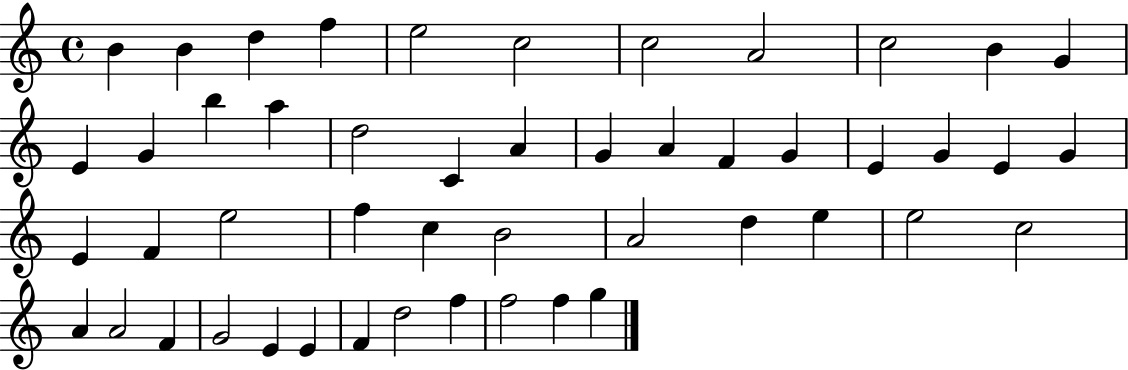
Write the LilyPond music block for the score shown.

{
  \clef treble
  \time 4/4
  \defaultTimeSignature
  \key c \major
  b'4 b'4 d''4 f''4 | e''2 c''2 | c''2 a'2 | c''2 b'4 g'4 | \break e'4 g'4 b''4 a''4 | d''2 c'4 a'4 | g'4 a'4 f'4 g'4 | e'4 g'4 e'4 g'4 | \break e'4 f'4 e''2 | f''4 c''4 b'2 | a'2 d''4 e''4 | e''2 c''2 | \break a'4 a'2 f'4 | g'2 e'4 e'4 | f'4 d''2 f''4 | f''2 f''4 g''4 | \break \bar "|."
}